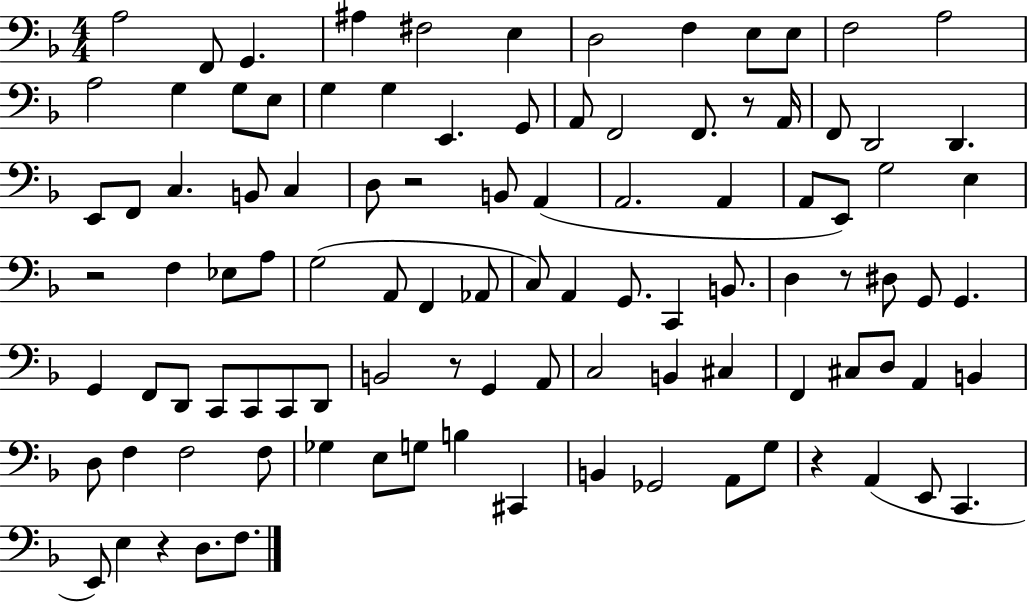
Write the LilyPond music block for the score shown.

{
  \clef bass
  \numericTimeSignature
  \time 4/4
  \key f \major
  a2 f,8 g,4. | ais4 fis2 e4 | d2 f4 e8 e8 | f2 a2 | \break a2 g4 g8 e8 | g4 g4 e,4. g,8 | a,8 f,2 f,8. r8 a,16 | f,8 d,2 d,4. | \break e,8 f,8 c4. b,8 c4 | d8 r2 b,8 a,4( | a,2. a,4 | a,8 e,8) g2 e4 | \break r2 f4 ees8 a8 | g2( a,8 f,4 aes,8 | c8) a,4 g,8. c,4 b,8. | d4 r8 dis8 g,8 g,4. | \break g,4 f,8 d,8 c,8 c,8 c,8 d,8 | b,2 r8 g,4 a,8 | c2 b,4 cis4 | f,4 cis8 d8 a,4 b,4 | \break d8 f4 f2 f8 | ges4 e8 g8 b4 cis,4 | b,4 ges,2 a,8 g8 | r4 a,4( e,8 c,4. | \break e,8) e4 r4 d8. f8. | \bar "|."
}